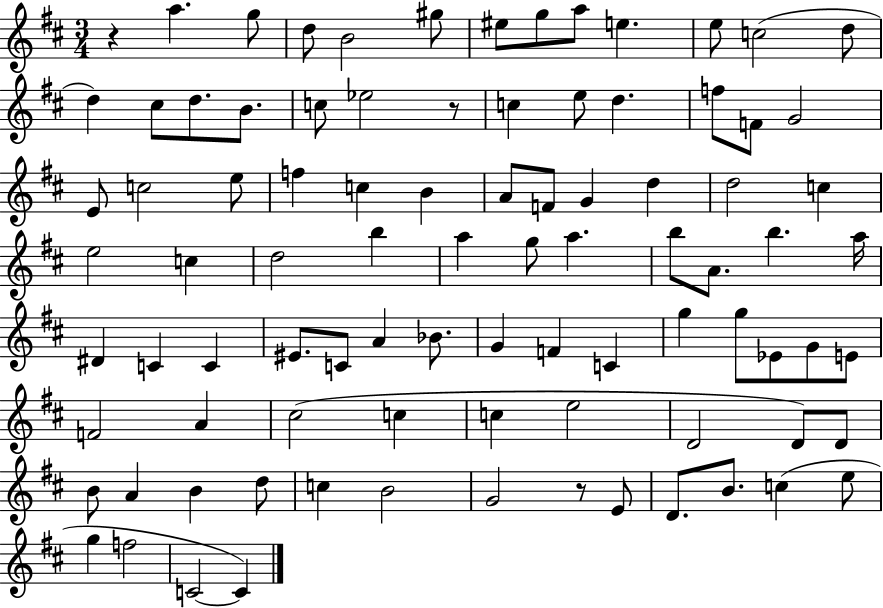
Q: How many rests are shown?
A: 3